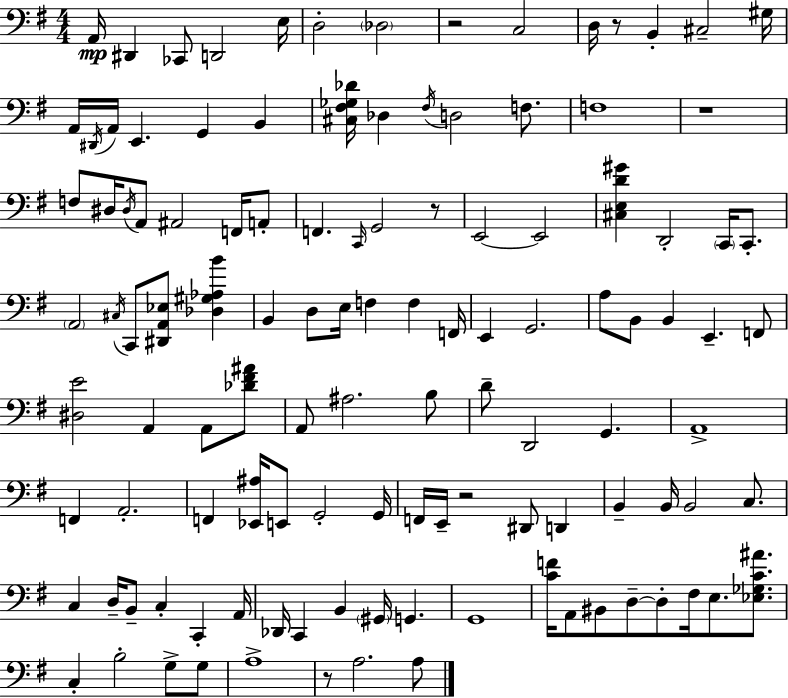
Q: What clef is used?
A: bass